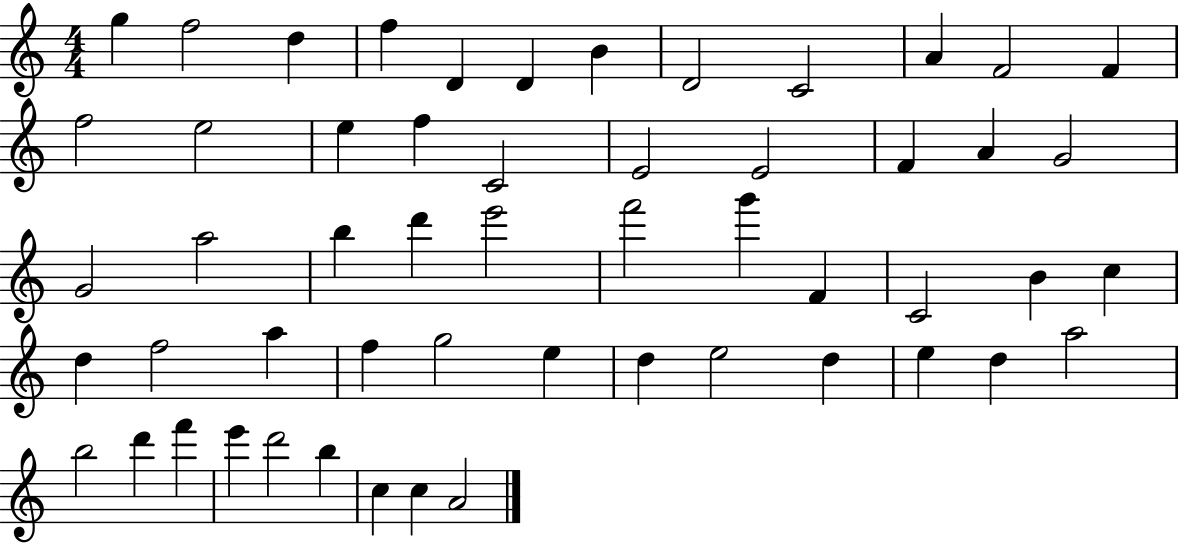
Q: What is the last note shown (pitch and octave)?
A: A4